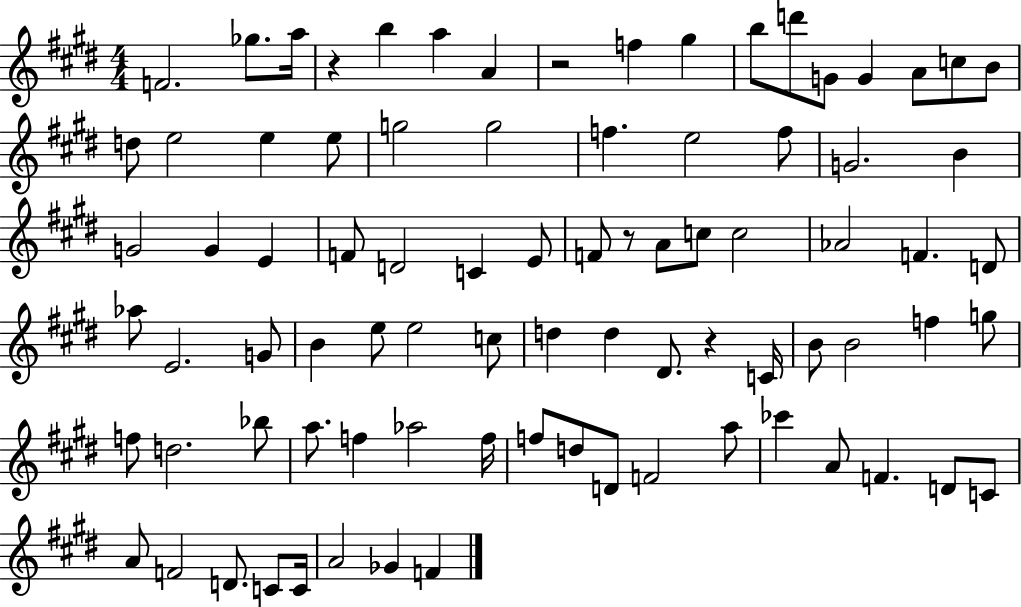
F4/h. Gb5/e. A5/s R/q B5/q A5/q A4/q R/h F5/q G#5/q B5/e D6/e G4/e G4/q A4/e C5/e B4/e D5/e E5/h E5/q E5/e G5/h G5/h F5/q. E5/h F5/e G4/h. B4/q G4/h G4/q E4/q F4/e D4/h C4/q E4/e F4/e R/e A4/e C5/e C5/h Ab4/h F4/q. D4/e Ab5/e E4/h. G4/e B4/q E5/e E5/h C5/e D5/q D5/q D#4/e. R/q C4/s B4/e B4/h F5/q G5/e F5/e D5/h. Bb5/e A5/e. F5/q Ab5/h F5/s F5/e D5/e D4/e F4/h A5/e Cb6/q A4/e F4/q. D4/e C4/e A4/e F4/h D4/e. C4/e C4/s A4/h Gb4/q F4/q